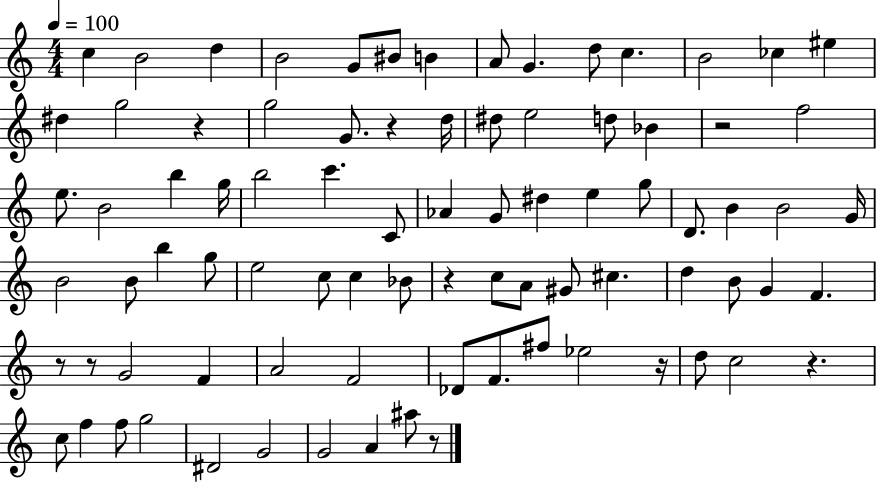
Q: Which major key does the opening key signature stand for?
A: C major